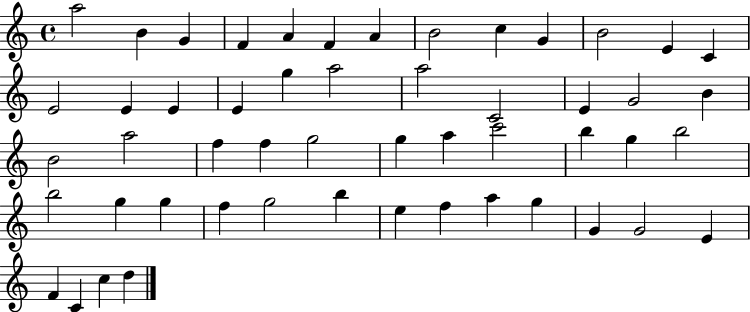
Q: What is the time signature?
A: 4/4